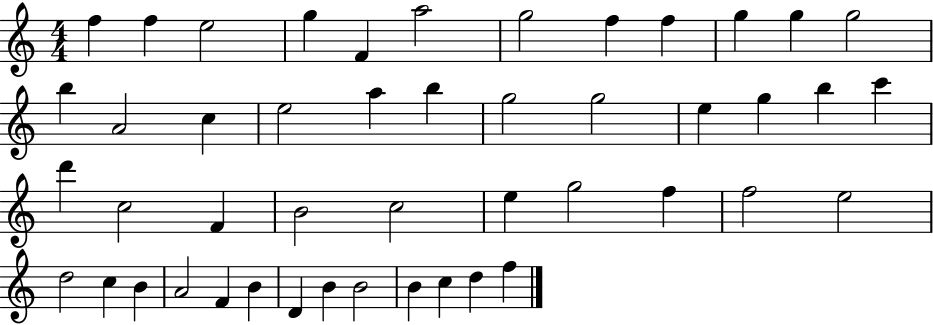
{
  \clef treble
  \numericTimeSignature
  \time 4/4
  \key c \major
  f''4 f''4 e''2 | g''4 f'4 a''2 | g''2 f''4 f''4 | g''4 g''4 g''2 | \break b''4 a'2 c''4 | e''2 a''4 b''4 | g''2 g''2 | e''4 g''4 b''4 c'''4 | \break d'''4 c''2 f'4 | b'2 c''2 | e''4 g''2 f''4 | f''2 e''2 | \break d''2 c''4 b'4 | a'2 f'4 b'4 | d'4 b'4 b'2 | b'4 c''4 d''4 f''4 | \break \bar "|."
}